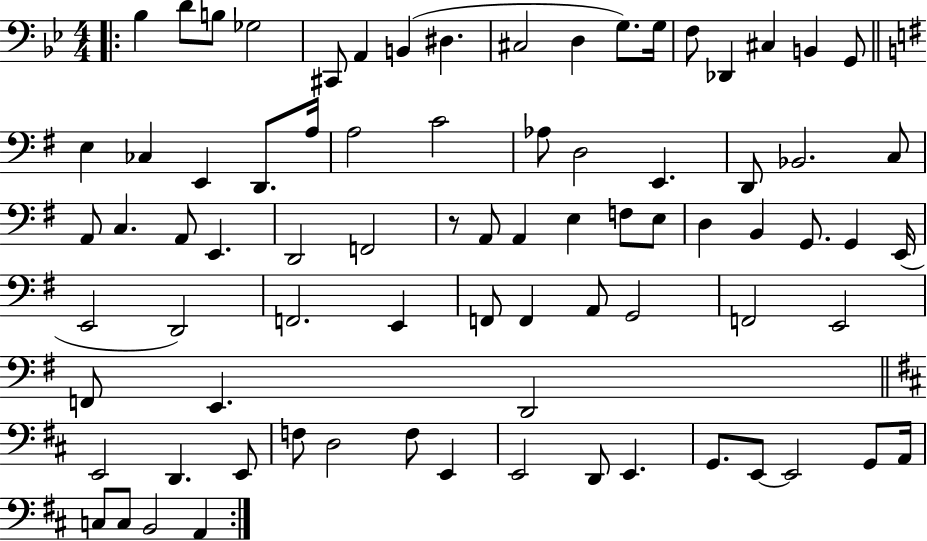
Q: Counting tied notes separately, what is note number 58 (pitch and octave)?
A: E2